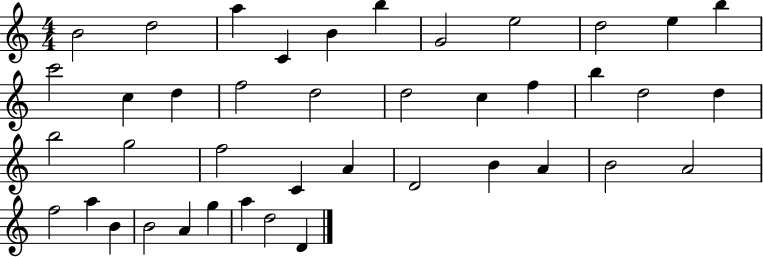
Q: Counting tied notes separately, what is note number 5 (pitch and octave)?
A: B4